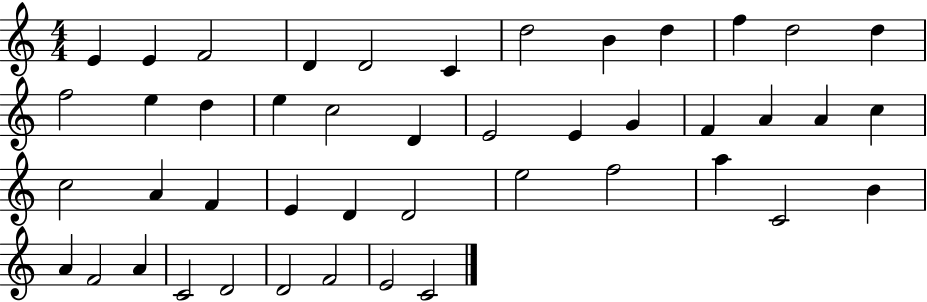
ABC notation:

X:1
T:
M:4/4
L:1/8
K:C
E2 E2 F4 | D2 D4 C2 | d4 B2 d2 | f2 d4 d2 |
f4 e2 d2 | e2 c4 D2 | E4 E2 G2 | F2 A2 A2 c2 |
c4 A2 F2 | E2 D2 D4 | e4 f4 | a2 C4 B2 |
A2 F4 A2 | C4 D4 | D4 F4 | E4 C4 |]